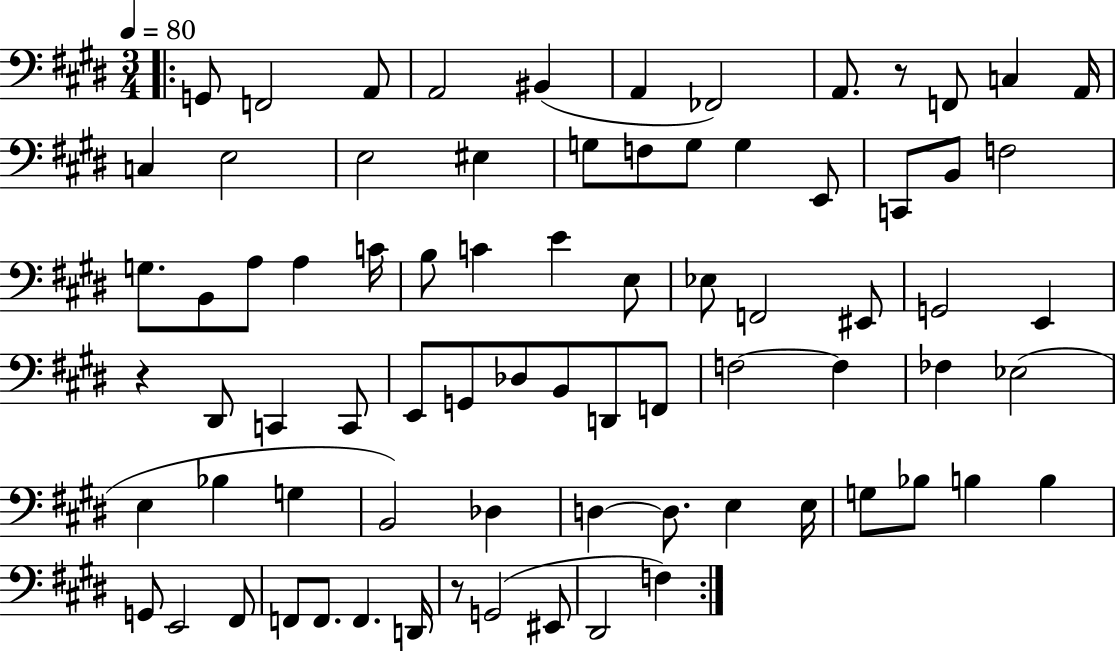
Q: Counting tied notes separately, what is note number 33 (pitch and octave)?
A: Eb3